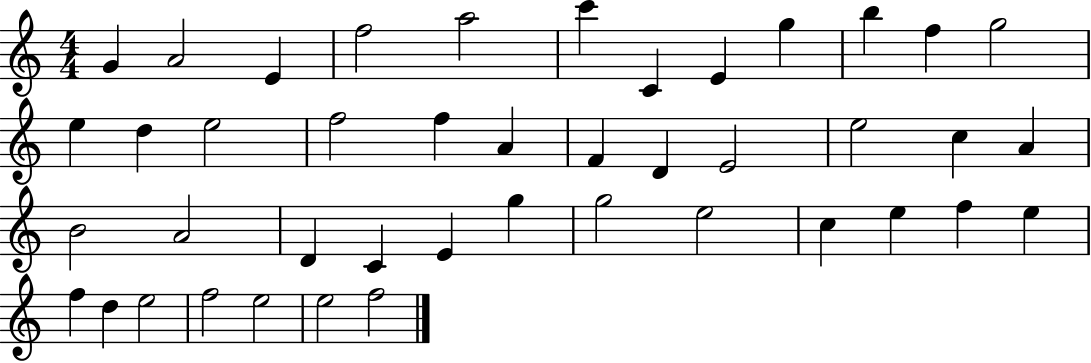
G4/q A4/h E4/q F5/h A5/h C6/q C4/q E4/q G5/q B5/q F5/q G5/h E5/q D5/q E5/h F5/h F5/q A4/q F4/q D4/q E4/h E5/h C5/q A4/q B4/h A4/h D4/q C4/q E4/q G5/q G5/h E5/h C5/q E5/q F5/q E5/q F5/q D5/q E5/h F5/h E5/h E5/h F5/h